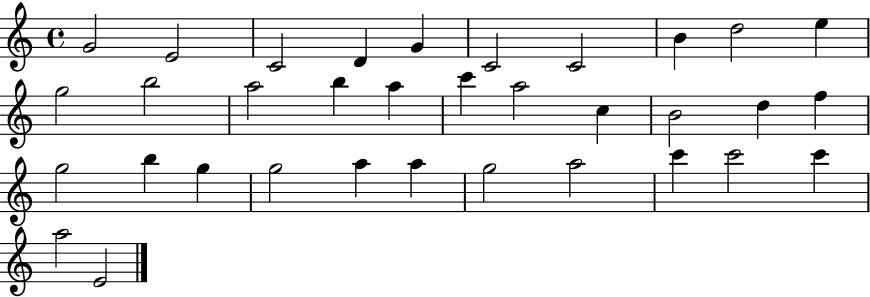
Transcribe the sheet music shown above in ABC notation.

X:1
T:
M:C
L:1/8
K:C
G4 E4 | C4 D2 G2 | C4 C4 | B2 d4 e2 |
g4 b4 | a4 b2 a2 | c'2 a4 c2 | B4 d2 f2 |
g4 b2 g2 | g4 a2 a2 | g4 a4 | c'2 c'4 c'2 |
a4 E4 |]